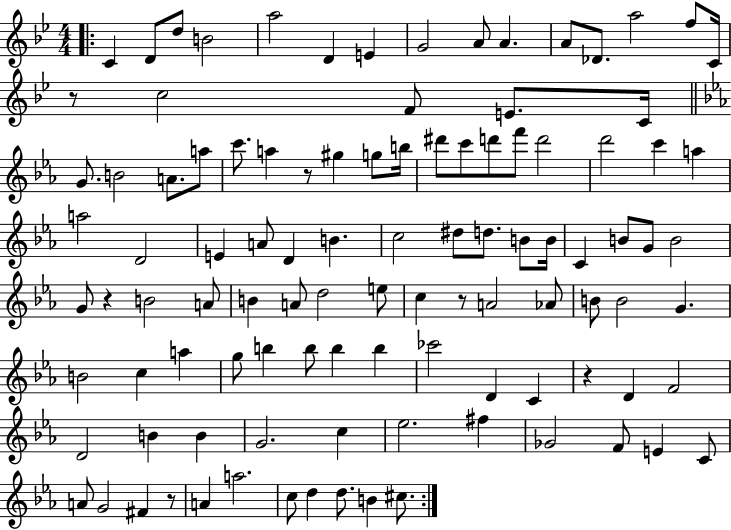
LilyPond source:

{
  \clef treble
  \numericTimeSignature
  \time 4/4
  \key bes \major
  \repeat volta 2 { \bar ".|:" c'4 d'8 d''8 b'2 | a''2 d'4 e'4 | g'2 a'8 a'4. | a'8 des'8. a''2 f''8 c'16 | \break r8 c''2 f'8 e'8. c'16 | \bar "||" \break \key ees \major g'8. b'2 a'8. a''8 | c'''8. a''4 r8 gis''4 g''8 b''16 | dis'''8 c'''8 d'''8 f'''8 d'''2 | d'''2 c'''4 a''4 | \break a''2 d'2 | e'4 a'8 d'4 b'4. | c''2 dis''8 d''8. b'8 b'16 | c'4 b'8 g'8 b'2 | \break g'8 r4 b'2 a'8 | b'4 a'8 d''2 e''8 | c''4 r8 a'2 aes'8 | b'8 b'2 g'4. | \break b'2 c''4 a''4 | g''8 b''4 b''8 b''4 b''4 | ces'''2 d'4 c'4 | r4 d'4 f'2 | \break d'2 b'4 b'4 | g'2. c''4 | ees''2. fis''4 | ges'2 f'8 e'4 c'8 | \break a'8 g'2 fis'4 r8 | a'4 a''2. | c''8 d''4 d''8. b'4 cis''8. | }
}